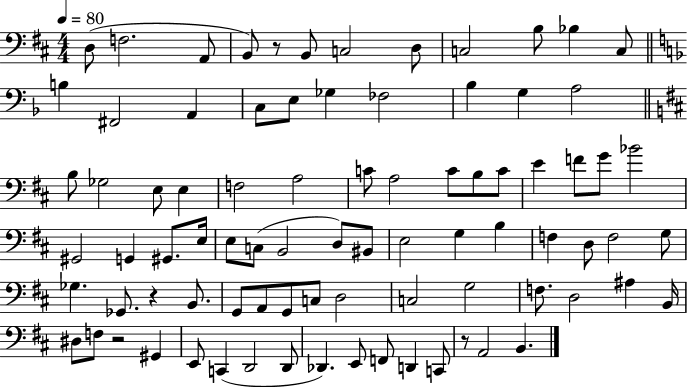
{
  \clef bass
  \numericTimeSignature
  \time 4/4
  \key d \major
  \tempo 4 = 80
  d8( f2. a,8 | b,8) r8 b,8 c2 d8 | c2 b8 bes4 c8 | \bar "||" \break \key f \major b4 fis,2 a,4 | c8 e8 ges4 fes2 | bes4 g4 a2 | \bar "||" \break \key b \minor b8 ges2 e8 e4 | f2 a2 | c'8 a2 c'8 b8 c'8 | e'4 f'8 g'8 bes'2 | \break gis,2 g,4 gis,8. e16 | e8 c8( b,2 d8) bis,8 | e2 g4 b4 | f4 d8 f2 g8 | \break ges4. ges,8. r4 b,8. | g,8 a,8 g,8 c8 d2 | c2 g2 | f8. d2 ais4 b,16 | \break dis8 f8 r2 gis,4 | e,8 c,4( d,2 d,8 | des,4.) e,8 f,8 d,4 c,8 | r8 a,2 b,4. | \break \bar "|."
}